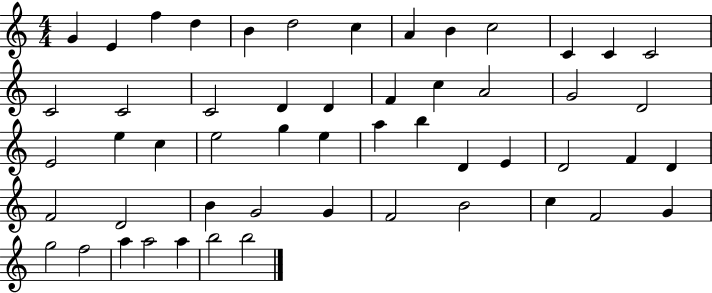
{
  \clef treble
  \numericTimeSignature
  \time 4/4
  \key c \major
  g'4 e'4 f''4 d''4 | b'4 d''2 c''4 | a'4 b'4 c''2 | c'4 c'4 c'2 | \break c'2 c'2 | c'2 d'4 d'4 | f'4 c''4 a'2 | g'2 d'2 | \break e'2 e''4 c''4 | e''2 g''4 e''4 | a''4 b''4 d'4 e'4 | d'2 f'4 d'4 | \break f'2 d'2 | b'4 g'2 g'4 | f'2 b'2 | c''4 f'2 g'4 | \break g''2 f''2 | a''4 a''2 a''4 | b''2 b''2 | \bar "|."
}